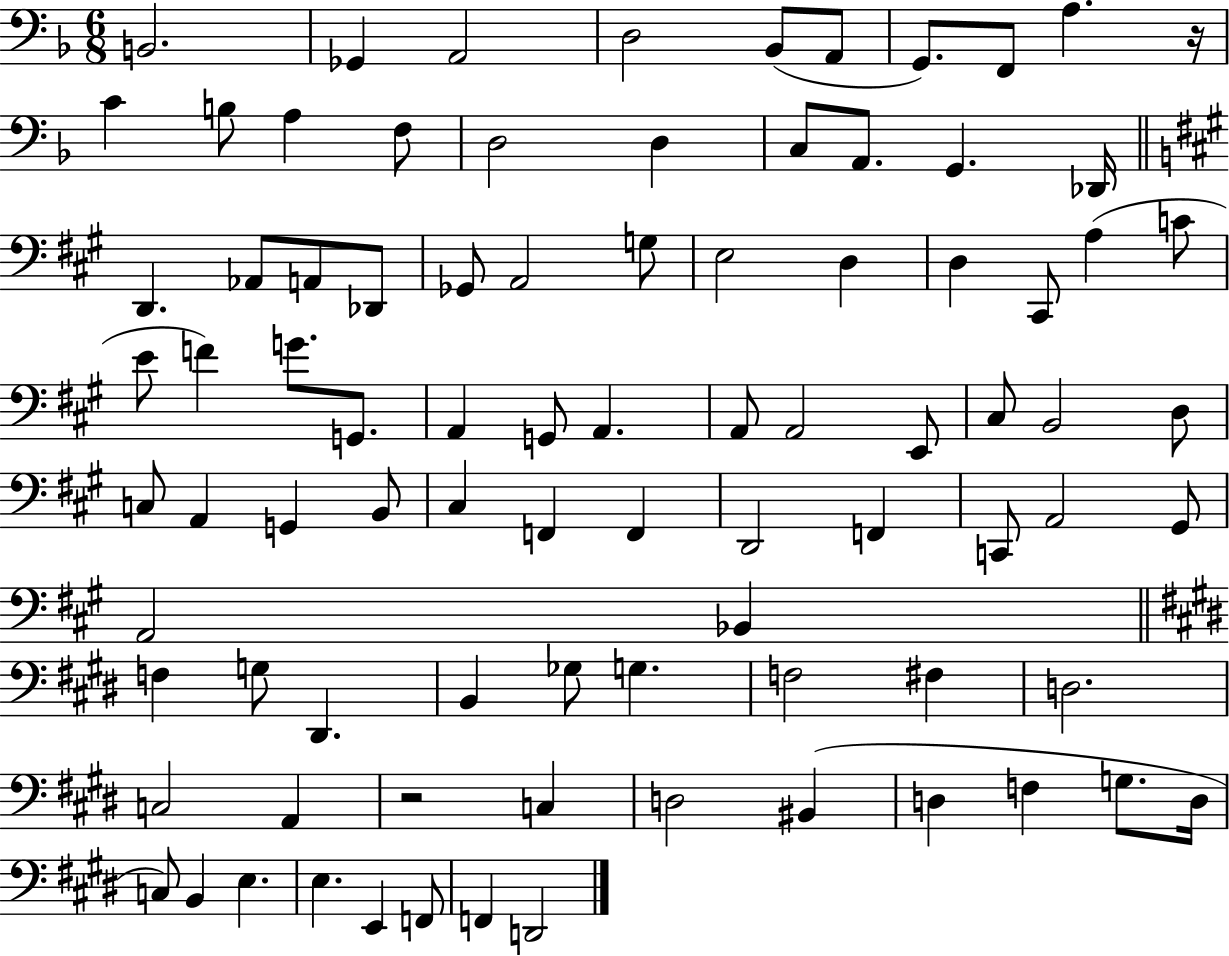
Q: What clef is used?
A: bass